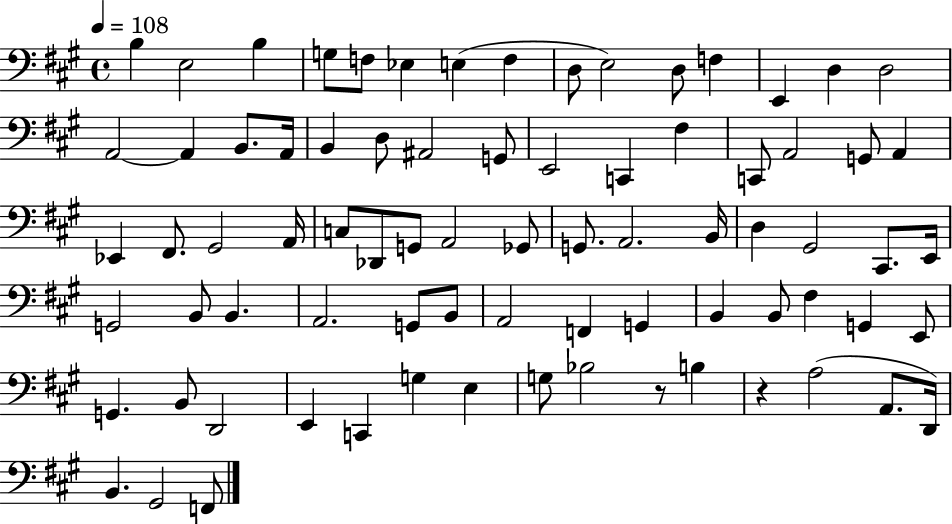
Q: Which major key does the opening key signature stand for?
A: A major